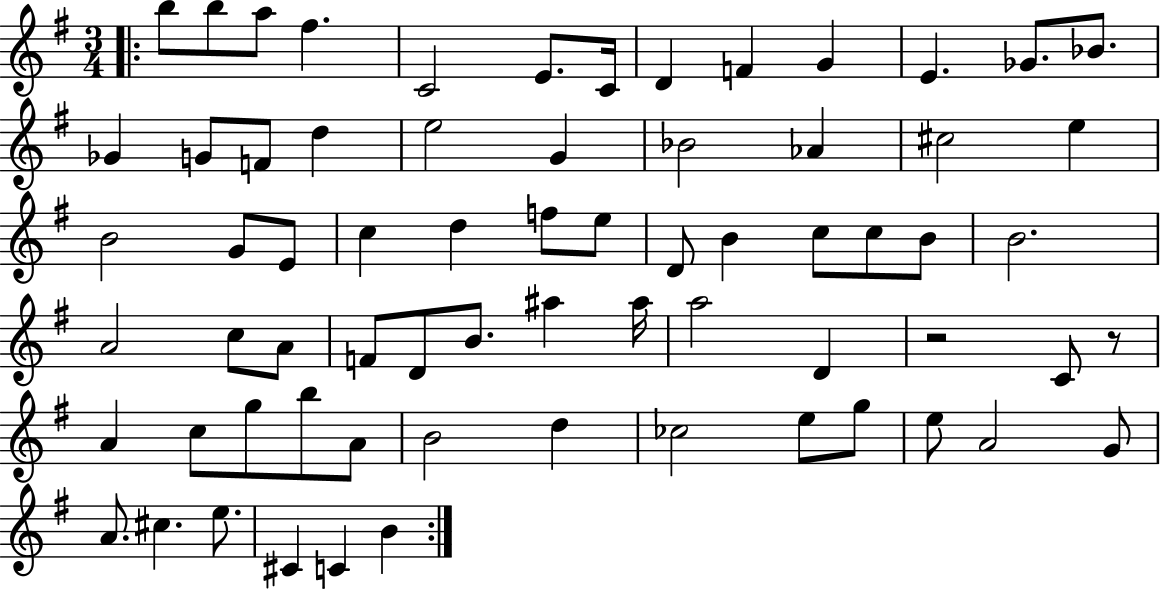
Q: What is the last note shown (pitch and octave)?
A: B4